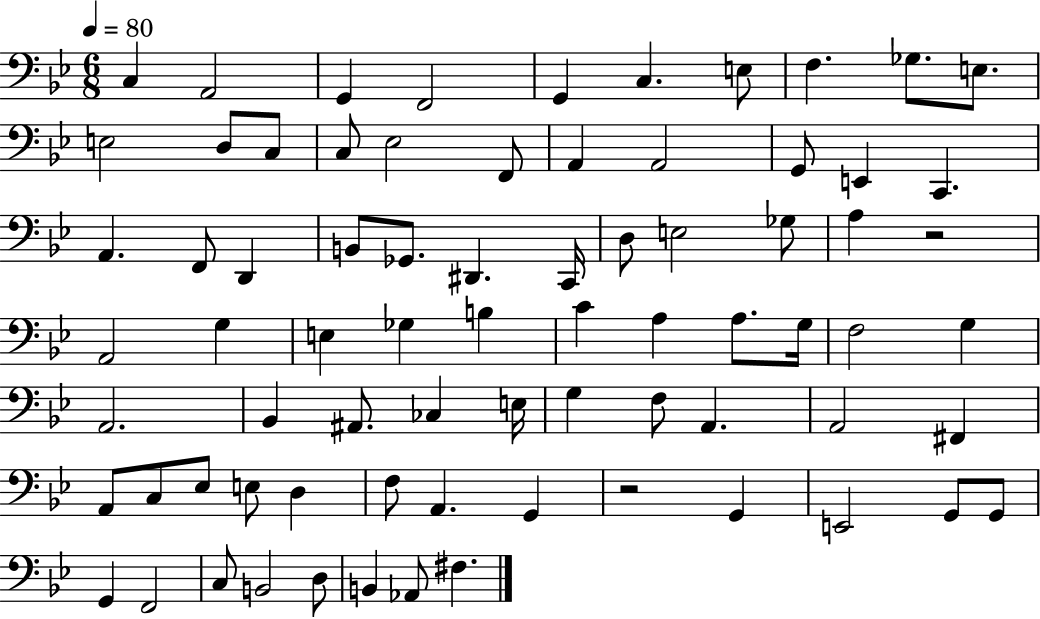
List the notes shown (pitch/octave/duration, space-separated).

C3/q A2/h G2/q F2/h G2/q C3/q. E3/e F3/q. Gb3/e. E3/e. E3/h D3/e C3/e C3/e Eb3/h F2/e A2/q A2/h G2/e E2/q C2/q. A2/q. F2/e D2/q B2/e Gb2/e. D#2/q. C2/s D3/e E3/h Gb3/e A3/q R/h A2/h G3/q E3/q Gb3/q B3/q C4/q A3/q A3/e. G3/s F3/h G3/q A2/h. Bb2/q A#2/e. Cb3/q E3/s G3/q F3/e A2/q. A2/h F#2/q A2/e C3/e Eb3/e E3/e D3/q F3/e A2/q. G2/q R/h G2/q E2/h G2/e G2/e G2/q F2/h C3/e B2/h D3/e B2/q Ab2/e F#3/q.